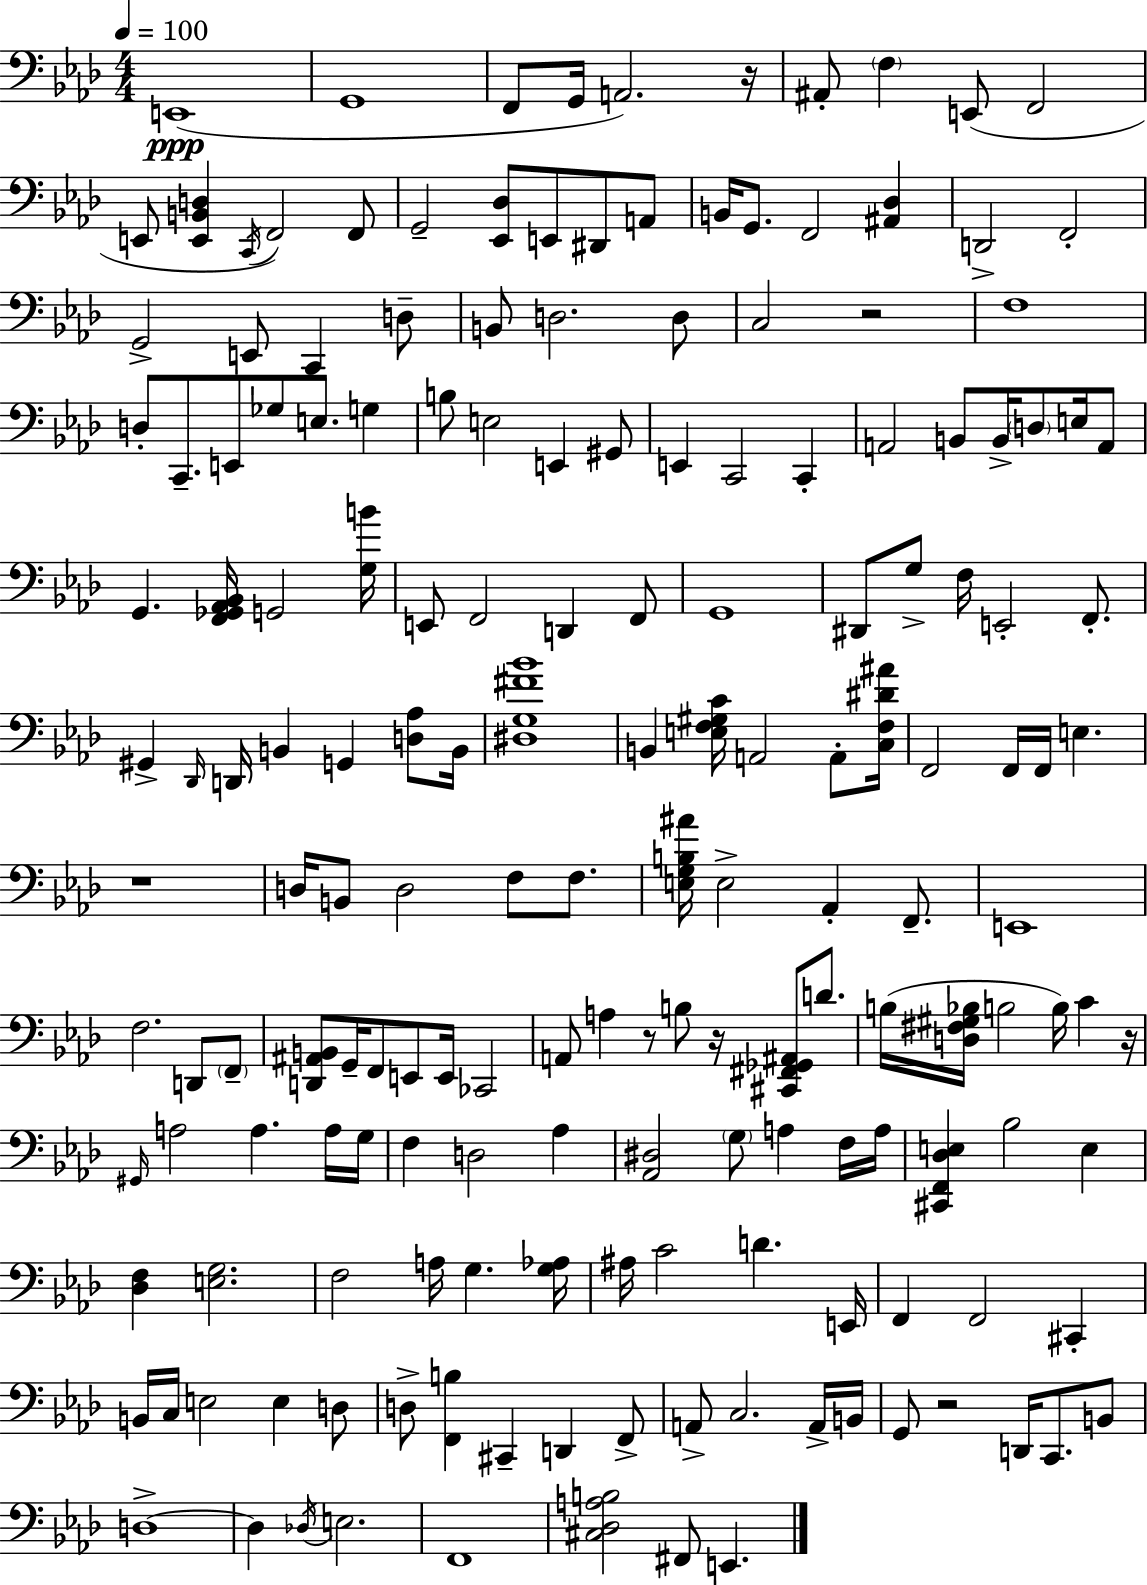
{
  \clef bass
  \numericTimeSignature
  \time 4/4
  \key f \minor
  \tempo 4 = 100
  e,1(\ppp | g,1 | f,8 g,16 a,2.) r16 | ais,8-. \parenthesize f4 e,8( f,2 | \break e,8 <e, b, d>4 \acciaccatura { c,16 } f,2) f,8 | g,2-- <ees, des>8 e,8 dis,8 a,8 | b,16 g,8. f,2 <ais, des>4 | d,2-> f,2-. | \break g,2-> e,8 c,4 d8-- | b,8 d2. d8 | c2 r2 | f1 | \break d8-. c,8.-- e,8 ges8 e8. g4 | b8 e2 e,4 gis,8 | e,4 c,2 c,4-. | a,2 b,8 b,16-> \parenthesize d8 e16 a,8 | \break g,4. <f, ges, aes, bes,>16 g,2 <g b'>16 | e,8 f,2 d,4 f,8 | g,1 | dis,8 g8-> f16 e,2-. f,8.-. | \break gis,4-> \grace { des,16 } d,16 b,4 g,4 <d aes>8 b,16 | <dis g fis' bes'>1 | b,4 <e f gis c'>16 a,2 a,8-. <c f dis' ais'>16 | f,2 f,16 f,16 e4. | \break r1 | d16 b,8 d2 f8 f8. | <e g b ais'>16 e2-> aes,4-. f,8.-- | e,1 | \break f2. d,8 \parenthesize f,8-- | <d, ais, b,>8 g,16-- f,8 e,8 e,16 ces,2 | a,8 a4 r8 b8 r16 <cis, fis, ges, ais,>8 d'8. | b16( <d fis gis bes>16 b2 b16) c'4 r16 | \break \grace { gis,16 } a2 a4. a16 g16 | f4 d2 aes4 | <aes, dis>2 \parenthesize g8 a4 f16 a16 | <cis, f, des e>4 bes2 e4 | \break <des f>4 <e g>2. | f2 a16 g4. <g aes>16 | ais16 c'2 d'4. e,16 | f,4 f,2 cis,4-. | \break b,16 c16 e2 e4 d8 | d8-> <f, b>4 cis,4-- d,4 f,8-> | a,8-> c2. a,16-> b,16 | g,8 r2 d,16 c,8. b,8 | \break d1->~ | d4 \acciaccatura { des16 } e2. | f,1 | <cis des a b>2 fis,8 e,4. | \break \bar "|."
}